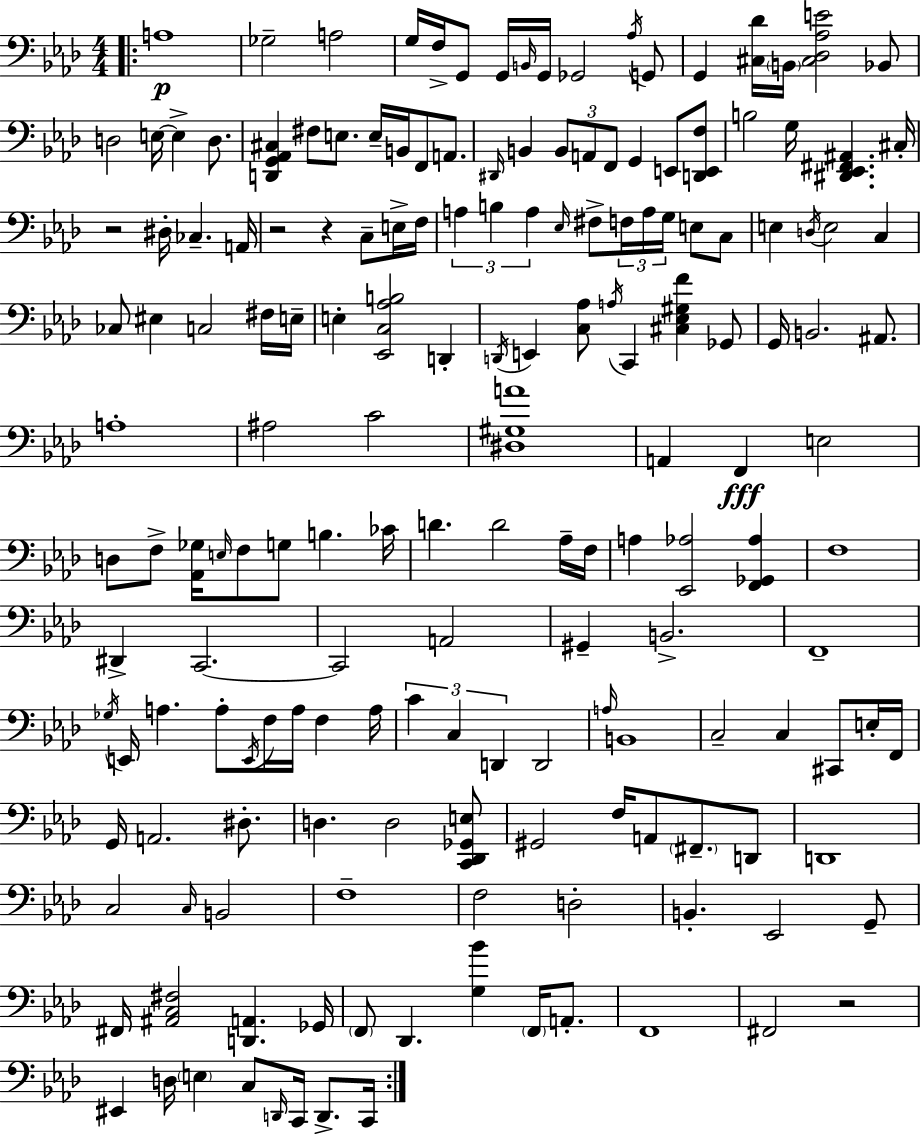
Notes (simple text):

A3/w Gb3/h A3/h G3/s F3/s G2/e G2/s {B2/s} G2/s Gb2/h {Ab3/s} G2/e G2/q [C#3,Db4]/s B2/s [C#3,Db3,Ab3,E4]/h Bb2/e D3/h E3/s E3/q D3/e. [D2,G2,Ab2,C#3]/q F#3/e E3/e. E3/s B2/s F2/e A2/e. {D#2/s} B2/q 3(B2/e A2/e F2/e) G2/q E2/e [D2,E2,F3]/e B3/h G3/s [D#2,Eb2,F#2,A#2]/q. C#3/s R/h D#3/s Cb3/q. A2/s R/h R/q C3/e E3/s F3/s 3(A3/q B3/q A3/q) {Eb3/s} F#3/e 3(F3/s A3/s G3/s) E3/e C3/e E3/q {D3/s} E3/h C3/q Cb3/e E#3/q C3/h F#3/s E3/s E3/q [Eb2,C3,Ab3,B3]/h D2/q {D2/s} E2/q [C3,Ab3]/e {A3/s} C2/q [C#3,Eb3,G#3,F4]/q Gb2/e G2/s B2/h. A#2/e. A3/w A#3/h C4/h [D#3,G#3,A4]/w A2/q F2/q E3/h D3/e F3/e [Ab2,Gb3]/s {E3/s} F3/e G3/e B3/q. Cb4/s D4/q. D4/h Ab3/s F3/s A3/q [Eb2,Ab3]/h [F2,Gb2,Ab3]/q F3/w D#2/q C2/h. C2/h A2/h G#2/q B2/h. F2/w {Gb3/s} E2/s A3/q. A3/e {E2/s} F3/s A3/s F3/q A3/s 3(C4/q C3/q D2/q) D2/h {A3/s} B2/w C3/h C3/q C#2/e E3/s F2/s G2/s A2/h. D#3/e. D3/q. D3/h [C2,Db2,Gb2,E3]/e G#2/h F3/s A2/e F#2/e. D2/e D2/w C3/h {C3/s} B2/h F3/w F3/h D3/h B2/q. Eb2/h G2/e F#2/s [A#2,C3,F#3]/h [D2,A2]/q. Gb2/s F2/e Db2/q. [G3,Bb4]/q F2/s A2/e. F2/w F#2/h R/h E#2/q D3/s E3/q C3/e {D2/s} C2/s D2/e. C2/s